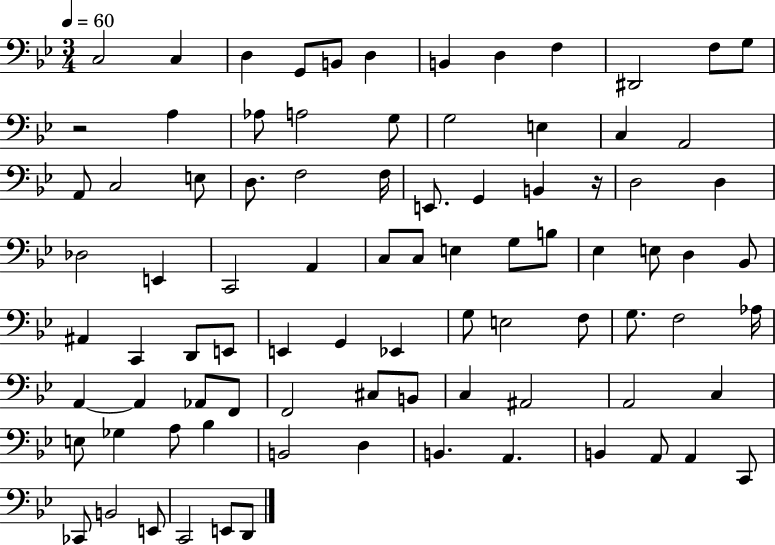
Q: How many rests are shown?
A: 2